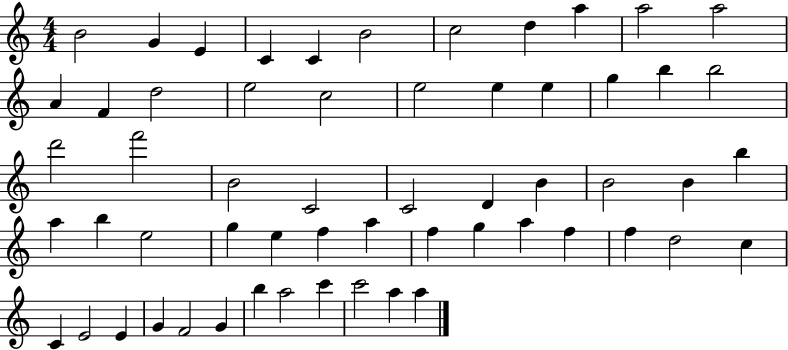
B4/h G4/q E4/q C4/q C4/q B4/h C5/h D5/q A5/q A5/h A5/h A4/q F4/q D5/h E5/h C5/h E5/h E5/q E5/q G5/q B5/q B5/h D6/h F6/h B4/h C4/h C4/h D4/q B4/q B4/h B4/q B5/q A5/q B5/q E5/h G5/q E5/q F5/q A5/q F5/q G5/q A5/q F5/q F5/q D5/h C5/q C4/q E4/h E4/q G4/q F4/h G4/q B5/q A5/h C6/q C6/h A5/q A5/q